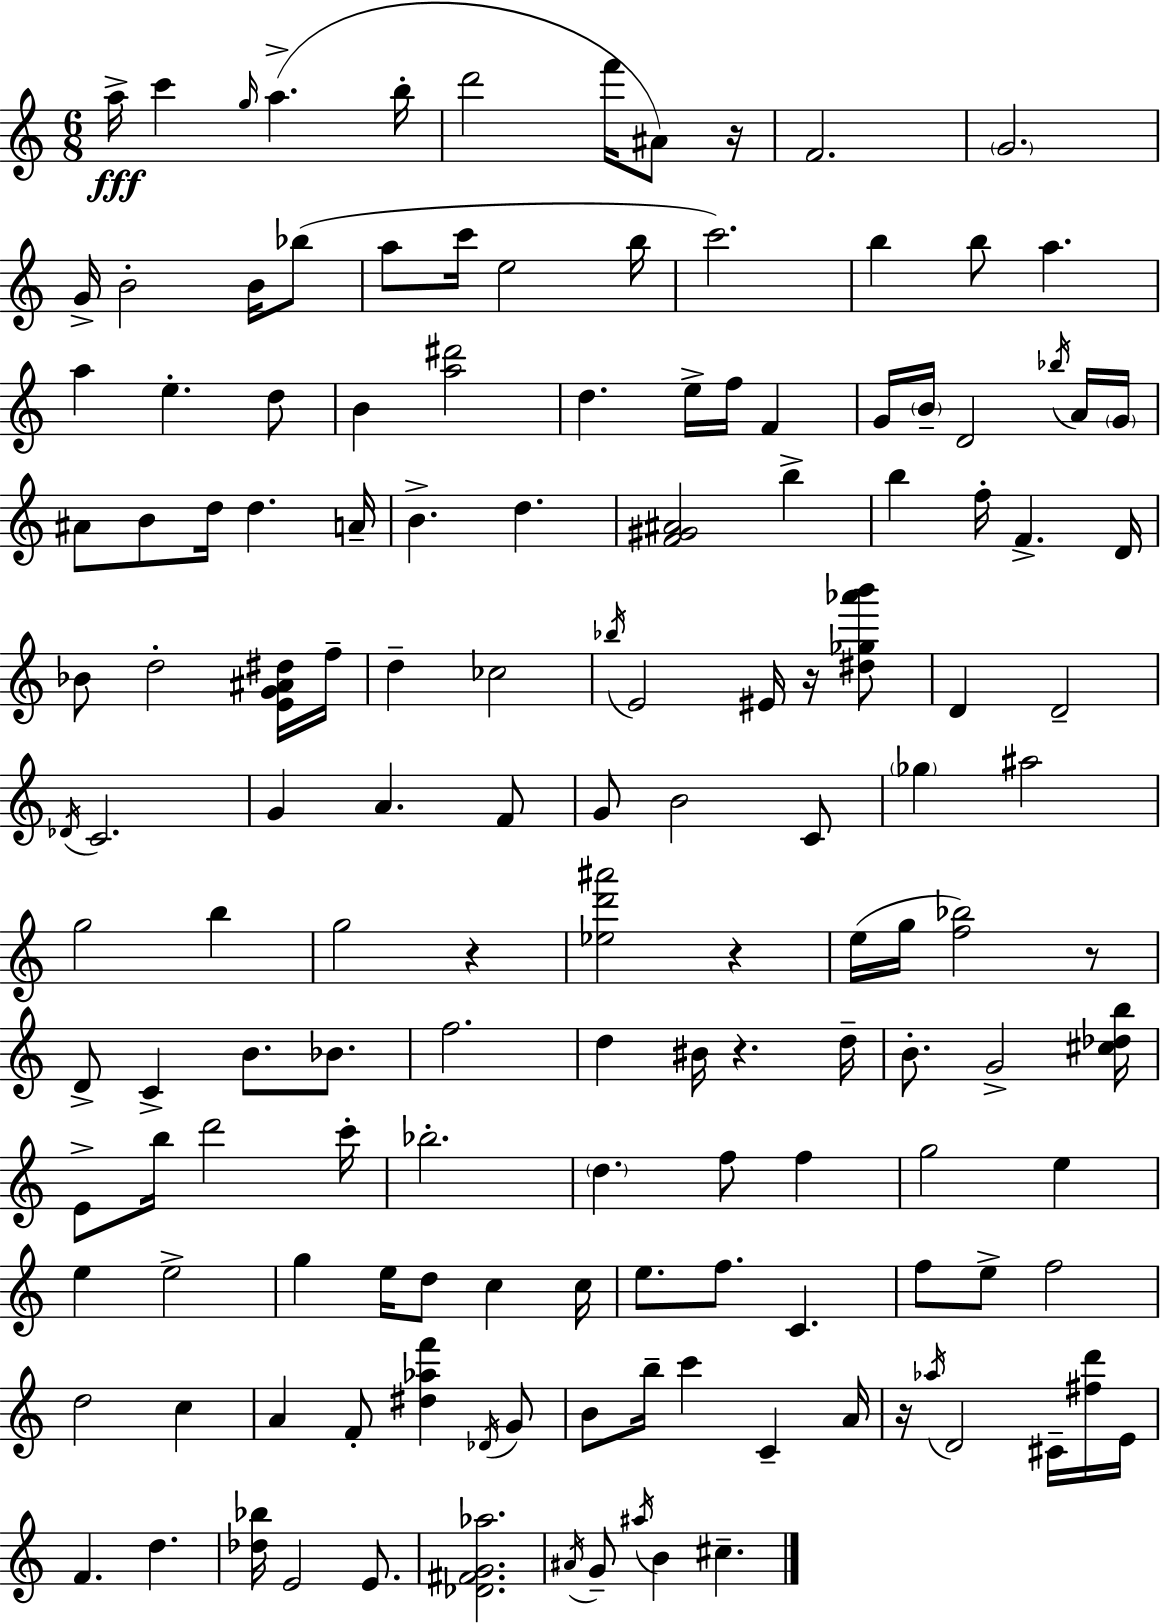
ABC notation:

X:1
T:
M:6/8
L:1/8
K:C
!fff!!accent!a/2 c'2 {g/2} (!accent!a3 .b/2 | d'4 f'/2 ^A) z/2 | F6 | G6 |
!accent!G/2 .B4 B/2 (_b | a c'/2 e4 b/2 | c'6) | b2 b a3 |
a2 .e3 d | B2 [a^d']4 | d3 !accent!e/2 f/2 F2 | G/2 !tenuto!B/2 D4 {/_b/2} A/2 G/2 |
^A B d/2 d3 !tenuto!=A/2 | !accent!B3 d3 | [F^G^A]4 !accent!b2 | b2 .f/2 !accent!F3 D/2 |
_B .d4 [EG^A^d]/2 !tenuto!f/2 | !tenuto!d2 _c4 | {/_b/2} E4 ^E/2 z/2 [^d_g_a'=b'] | D2 !tenuto!D4 |
{/_D/2} C6 | G2 A3 F | G B4 C | _g2 ^a4 |
g4 b2 | g4 z2 | [_ed'^a']4 z2 | (e/2 g/2 [f_b]4) z |
!accent!D !accent!C2 B3/2 _B3/2 | f6 | d2 ^B/2 z3 !tenuto!d/2 | .B3/2 !accent!G4 [^c_db]/2 |
!accent!E b/2 d'4 .c'/2 | ._b6 | d3 f f2 | g4 e2 |
e2 !accent!e4 | g2 e/2 d c2 c/2 | e3/2 f3/2 C3 | f !accent!e f4 |
d4 c2 | A2 .F [^d_af']2 {/_D/2} G | B !tenuto!b/2 c'2 !tenuto!C2 A/2 | z/2 {/_a/2} D4 !tenuto!^C/2 [^fd']/2 E/2 |
F3 d3 | [_d_b]/2 E4 E3/2 | [_D^FG_a]6 | {/^A/2} !tenuto!G {/^a/2} B2 !tenuto!^c3 |]